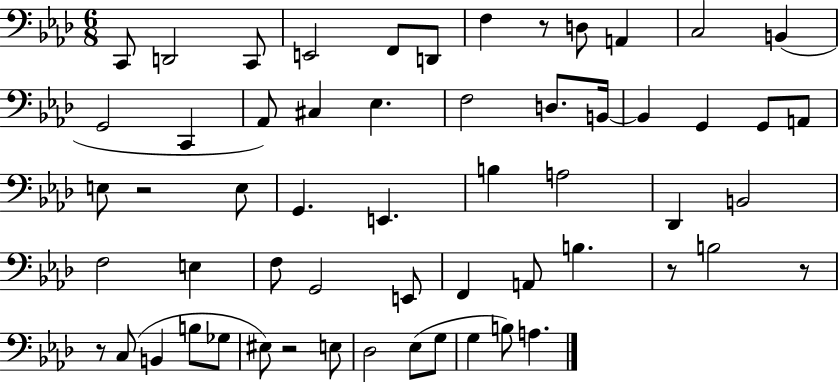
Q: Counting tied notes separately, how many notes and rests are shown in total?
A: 58